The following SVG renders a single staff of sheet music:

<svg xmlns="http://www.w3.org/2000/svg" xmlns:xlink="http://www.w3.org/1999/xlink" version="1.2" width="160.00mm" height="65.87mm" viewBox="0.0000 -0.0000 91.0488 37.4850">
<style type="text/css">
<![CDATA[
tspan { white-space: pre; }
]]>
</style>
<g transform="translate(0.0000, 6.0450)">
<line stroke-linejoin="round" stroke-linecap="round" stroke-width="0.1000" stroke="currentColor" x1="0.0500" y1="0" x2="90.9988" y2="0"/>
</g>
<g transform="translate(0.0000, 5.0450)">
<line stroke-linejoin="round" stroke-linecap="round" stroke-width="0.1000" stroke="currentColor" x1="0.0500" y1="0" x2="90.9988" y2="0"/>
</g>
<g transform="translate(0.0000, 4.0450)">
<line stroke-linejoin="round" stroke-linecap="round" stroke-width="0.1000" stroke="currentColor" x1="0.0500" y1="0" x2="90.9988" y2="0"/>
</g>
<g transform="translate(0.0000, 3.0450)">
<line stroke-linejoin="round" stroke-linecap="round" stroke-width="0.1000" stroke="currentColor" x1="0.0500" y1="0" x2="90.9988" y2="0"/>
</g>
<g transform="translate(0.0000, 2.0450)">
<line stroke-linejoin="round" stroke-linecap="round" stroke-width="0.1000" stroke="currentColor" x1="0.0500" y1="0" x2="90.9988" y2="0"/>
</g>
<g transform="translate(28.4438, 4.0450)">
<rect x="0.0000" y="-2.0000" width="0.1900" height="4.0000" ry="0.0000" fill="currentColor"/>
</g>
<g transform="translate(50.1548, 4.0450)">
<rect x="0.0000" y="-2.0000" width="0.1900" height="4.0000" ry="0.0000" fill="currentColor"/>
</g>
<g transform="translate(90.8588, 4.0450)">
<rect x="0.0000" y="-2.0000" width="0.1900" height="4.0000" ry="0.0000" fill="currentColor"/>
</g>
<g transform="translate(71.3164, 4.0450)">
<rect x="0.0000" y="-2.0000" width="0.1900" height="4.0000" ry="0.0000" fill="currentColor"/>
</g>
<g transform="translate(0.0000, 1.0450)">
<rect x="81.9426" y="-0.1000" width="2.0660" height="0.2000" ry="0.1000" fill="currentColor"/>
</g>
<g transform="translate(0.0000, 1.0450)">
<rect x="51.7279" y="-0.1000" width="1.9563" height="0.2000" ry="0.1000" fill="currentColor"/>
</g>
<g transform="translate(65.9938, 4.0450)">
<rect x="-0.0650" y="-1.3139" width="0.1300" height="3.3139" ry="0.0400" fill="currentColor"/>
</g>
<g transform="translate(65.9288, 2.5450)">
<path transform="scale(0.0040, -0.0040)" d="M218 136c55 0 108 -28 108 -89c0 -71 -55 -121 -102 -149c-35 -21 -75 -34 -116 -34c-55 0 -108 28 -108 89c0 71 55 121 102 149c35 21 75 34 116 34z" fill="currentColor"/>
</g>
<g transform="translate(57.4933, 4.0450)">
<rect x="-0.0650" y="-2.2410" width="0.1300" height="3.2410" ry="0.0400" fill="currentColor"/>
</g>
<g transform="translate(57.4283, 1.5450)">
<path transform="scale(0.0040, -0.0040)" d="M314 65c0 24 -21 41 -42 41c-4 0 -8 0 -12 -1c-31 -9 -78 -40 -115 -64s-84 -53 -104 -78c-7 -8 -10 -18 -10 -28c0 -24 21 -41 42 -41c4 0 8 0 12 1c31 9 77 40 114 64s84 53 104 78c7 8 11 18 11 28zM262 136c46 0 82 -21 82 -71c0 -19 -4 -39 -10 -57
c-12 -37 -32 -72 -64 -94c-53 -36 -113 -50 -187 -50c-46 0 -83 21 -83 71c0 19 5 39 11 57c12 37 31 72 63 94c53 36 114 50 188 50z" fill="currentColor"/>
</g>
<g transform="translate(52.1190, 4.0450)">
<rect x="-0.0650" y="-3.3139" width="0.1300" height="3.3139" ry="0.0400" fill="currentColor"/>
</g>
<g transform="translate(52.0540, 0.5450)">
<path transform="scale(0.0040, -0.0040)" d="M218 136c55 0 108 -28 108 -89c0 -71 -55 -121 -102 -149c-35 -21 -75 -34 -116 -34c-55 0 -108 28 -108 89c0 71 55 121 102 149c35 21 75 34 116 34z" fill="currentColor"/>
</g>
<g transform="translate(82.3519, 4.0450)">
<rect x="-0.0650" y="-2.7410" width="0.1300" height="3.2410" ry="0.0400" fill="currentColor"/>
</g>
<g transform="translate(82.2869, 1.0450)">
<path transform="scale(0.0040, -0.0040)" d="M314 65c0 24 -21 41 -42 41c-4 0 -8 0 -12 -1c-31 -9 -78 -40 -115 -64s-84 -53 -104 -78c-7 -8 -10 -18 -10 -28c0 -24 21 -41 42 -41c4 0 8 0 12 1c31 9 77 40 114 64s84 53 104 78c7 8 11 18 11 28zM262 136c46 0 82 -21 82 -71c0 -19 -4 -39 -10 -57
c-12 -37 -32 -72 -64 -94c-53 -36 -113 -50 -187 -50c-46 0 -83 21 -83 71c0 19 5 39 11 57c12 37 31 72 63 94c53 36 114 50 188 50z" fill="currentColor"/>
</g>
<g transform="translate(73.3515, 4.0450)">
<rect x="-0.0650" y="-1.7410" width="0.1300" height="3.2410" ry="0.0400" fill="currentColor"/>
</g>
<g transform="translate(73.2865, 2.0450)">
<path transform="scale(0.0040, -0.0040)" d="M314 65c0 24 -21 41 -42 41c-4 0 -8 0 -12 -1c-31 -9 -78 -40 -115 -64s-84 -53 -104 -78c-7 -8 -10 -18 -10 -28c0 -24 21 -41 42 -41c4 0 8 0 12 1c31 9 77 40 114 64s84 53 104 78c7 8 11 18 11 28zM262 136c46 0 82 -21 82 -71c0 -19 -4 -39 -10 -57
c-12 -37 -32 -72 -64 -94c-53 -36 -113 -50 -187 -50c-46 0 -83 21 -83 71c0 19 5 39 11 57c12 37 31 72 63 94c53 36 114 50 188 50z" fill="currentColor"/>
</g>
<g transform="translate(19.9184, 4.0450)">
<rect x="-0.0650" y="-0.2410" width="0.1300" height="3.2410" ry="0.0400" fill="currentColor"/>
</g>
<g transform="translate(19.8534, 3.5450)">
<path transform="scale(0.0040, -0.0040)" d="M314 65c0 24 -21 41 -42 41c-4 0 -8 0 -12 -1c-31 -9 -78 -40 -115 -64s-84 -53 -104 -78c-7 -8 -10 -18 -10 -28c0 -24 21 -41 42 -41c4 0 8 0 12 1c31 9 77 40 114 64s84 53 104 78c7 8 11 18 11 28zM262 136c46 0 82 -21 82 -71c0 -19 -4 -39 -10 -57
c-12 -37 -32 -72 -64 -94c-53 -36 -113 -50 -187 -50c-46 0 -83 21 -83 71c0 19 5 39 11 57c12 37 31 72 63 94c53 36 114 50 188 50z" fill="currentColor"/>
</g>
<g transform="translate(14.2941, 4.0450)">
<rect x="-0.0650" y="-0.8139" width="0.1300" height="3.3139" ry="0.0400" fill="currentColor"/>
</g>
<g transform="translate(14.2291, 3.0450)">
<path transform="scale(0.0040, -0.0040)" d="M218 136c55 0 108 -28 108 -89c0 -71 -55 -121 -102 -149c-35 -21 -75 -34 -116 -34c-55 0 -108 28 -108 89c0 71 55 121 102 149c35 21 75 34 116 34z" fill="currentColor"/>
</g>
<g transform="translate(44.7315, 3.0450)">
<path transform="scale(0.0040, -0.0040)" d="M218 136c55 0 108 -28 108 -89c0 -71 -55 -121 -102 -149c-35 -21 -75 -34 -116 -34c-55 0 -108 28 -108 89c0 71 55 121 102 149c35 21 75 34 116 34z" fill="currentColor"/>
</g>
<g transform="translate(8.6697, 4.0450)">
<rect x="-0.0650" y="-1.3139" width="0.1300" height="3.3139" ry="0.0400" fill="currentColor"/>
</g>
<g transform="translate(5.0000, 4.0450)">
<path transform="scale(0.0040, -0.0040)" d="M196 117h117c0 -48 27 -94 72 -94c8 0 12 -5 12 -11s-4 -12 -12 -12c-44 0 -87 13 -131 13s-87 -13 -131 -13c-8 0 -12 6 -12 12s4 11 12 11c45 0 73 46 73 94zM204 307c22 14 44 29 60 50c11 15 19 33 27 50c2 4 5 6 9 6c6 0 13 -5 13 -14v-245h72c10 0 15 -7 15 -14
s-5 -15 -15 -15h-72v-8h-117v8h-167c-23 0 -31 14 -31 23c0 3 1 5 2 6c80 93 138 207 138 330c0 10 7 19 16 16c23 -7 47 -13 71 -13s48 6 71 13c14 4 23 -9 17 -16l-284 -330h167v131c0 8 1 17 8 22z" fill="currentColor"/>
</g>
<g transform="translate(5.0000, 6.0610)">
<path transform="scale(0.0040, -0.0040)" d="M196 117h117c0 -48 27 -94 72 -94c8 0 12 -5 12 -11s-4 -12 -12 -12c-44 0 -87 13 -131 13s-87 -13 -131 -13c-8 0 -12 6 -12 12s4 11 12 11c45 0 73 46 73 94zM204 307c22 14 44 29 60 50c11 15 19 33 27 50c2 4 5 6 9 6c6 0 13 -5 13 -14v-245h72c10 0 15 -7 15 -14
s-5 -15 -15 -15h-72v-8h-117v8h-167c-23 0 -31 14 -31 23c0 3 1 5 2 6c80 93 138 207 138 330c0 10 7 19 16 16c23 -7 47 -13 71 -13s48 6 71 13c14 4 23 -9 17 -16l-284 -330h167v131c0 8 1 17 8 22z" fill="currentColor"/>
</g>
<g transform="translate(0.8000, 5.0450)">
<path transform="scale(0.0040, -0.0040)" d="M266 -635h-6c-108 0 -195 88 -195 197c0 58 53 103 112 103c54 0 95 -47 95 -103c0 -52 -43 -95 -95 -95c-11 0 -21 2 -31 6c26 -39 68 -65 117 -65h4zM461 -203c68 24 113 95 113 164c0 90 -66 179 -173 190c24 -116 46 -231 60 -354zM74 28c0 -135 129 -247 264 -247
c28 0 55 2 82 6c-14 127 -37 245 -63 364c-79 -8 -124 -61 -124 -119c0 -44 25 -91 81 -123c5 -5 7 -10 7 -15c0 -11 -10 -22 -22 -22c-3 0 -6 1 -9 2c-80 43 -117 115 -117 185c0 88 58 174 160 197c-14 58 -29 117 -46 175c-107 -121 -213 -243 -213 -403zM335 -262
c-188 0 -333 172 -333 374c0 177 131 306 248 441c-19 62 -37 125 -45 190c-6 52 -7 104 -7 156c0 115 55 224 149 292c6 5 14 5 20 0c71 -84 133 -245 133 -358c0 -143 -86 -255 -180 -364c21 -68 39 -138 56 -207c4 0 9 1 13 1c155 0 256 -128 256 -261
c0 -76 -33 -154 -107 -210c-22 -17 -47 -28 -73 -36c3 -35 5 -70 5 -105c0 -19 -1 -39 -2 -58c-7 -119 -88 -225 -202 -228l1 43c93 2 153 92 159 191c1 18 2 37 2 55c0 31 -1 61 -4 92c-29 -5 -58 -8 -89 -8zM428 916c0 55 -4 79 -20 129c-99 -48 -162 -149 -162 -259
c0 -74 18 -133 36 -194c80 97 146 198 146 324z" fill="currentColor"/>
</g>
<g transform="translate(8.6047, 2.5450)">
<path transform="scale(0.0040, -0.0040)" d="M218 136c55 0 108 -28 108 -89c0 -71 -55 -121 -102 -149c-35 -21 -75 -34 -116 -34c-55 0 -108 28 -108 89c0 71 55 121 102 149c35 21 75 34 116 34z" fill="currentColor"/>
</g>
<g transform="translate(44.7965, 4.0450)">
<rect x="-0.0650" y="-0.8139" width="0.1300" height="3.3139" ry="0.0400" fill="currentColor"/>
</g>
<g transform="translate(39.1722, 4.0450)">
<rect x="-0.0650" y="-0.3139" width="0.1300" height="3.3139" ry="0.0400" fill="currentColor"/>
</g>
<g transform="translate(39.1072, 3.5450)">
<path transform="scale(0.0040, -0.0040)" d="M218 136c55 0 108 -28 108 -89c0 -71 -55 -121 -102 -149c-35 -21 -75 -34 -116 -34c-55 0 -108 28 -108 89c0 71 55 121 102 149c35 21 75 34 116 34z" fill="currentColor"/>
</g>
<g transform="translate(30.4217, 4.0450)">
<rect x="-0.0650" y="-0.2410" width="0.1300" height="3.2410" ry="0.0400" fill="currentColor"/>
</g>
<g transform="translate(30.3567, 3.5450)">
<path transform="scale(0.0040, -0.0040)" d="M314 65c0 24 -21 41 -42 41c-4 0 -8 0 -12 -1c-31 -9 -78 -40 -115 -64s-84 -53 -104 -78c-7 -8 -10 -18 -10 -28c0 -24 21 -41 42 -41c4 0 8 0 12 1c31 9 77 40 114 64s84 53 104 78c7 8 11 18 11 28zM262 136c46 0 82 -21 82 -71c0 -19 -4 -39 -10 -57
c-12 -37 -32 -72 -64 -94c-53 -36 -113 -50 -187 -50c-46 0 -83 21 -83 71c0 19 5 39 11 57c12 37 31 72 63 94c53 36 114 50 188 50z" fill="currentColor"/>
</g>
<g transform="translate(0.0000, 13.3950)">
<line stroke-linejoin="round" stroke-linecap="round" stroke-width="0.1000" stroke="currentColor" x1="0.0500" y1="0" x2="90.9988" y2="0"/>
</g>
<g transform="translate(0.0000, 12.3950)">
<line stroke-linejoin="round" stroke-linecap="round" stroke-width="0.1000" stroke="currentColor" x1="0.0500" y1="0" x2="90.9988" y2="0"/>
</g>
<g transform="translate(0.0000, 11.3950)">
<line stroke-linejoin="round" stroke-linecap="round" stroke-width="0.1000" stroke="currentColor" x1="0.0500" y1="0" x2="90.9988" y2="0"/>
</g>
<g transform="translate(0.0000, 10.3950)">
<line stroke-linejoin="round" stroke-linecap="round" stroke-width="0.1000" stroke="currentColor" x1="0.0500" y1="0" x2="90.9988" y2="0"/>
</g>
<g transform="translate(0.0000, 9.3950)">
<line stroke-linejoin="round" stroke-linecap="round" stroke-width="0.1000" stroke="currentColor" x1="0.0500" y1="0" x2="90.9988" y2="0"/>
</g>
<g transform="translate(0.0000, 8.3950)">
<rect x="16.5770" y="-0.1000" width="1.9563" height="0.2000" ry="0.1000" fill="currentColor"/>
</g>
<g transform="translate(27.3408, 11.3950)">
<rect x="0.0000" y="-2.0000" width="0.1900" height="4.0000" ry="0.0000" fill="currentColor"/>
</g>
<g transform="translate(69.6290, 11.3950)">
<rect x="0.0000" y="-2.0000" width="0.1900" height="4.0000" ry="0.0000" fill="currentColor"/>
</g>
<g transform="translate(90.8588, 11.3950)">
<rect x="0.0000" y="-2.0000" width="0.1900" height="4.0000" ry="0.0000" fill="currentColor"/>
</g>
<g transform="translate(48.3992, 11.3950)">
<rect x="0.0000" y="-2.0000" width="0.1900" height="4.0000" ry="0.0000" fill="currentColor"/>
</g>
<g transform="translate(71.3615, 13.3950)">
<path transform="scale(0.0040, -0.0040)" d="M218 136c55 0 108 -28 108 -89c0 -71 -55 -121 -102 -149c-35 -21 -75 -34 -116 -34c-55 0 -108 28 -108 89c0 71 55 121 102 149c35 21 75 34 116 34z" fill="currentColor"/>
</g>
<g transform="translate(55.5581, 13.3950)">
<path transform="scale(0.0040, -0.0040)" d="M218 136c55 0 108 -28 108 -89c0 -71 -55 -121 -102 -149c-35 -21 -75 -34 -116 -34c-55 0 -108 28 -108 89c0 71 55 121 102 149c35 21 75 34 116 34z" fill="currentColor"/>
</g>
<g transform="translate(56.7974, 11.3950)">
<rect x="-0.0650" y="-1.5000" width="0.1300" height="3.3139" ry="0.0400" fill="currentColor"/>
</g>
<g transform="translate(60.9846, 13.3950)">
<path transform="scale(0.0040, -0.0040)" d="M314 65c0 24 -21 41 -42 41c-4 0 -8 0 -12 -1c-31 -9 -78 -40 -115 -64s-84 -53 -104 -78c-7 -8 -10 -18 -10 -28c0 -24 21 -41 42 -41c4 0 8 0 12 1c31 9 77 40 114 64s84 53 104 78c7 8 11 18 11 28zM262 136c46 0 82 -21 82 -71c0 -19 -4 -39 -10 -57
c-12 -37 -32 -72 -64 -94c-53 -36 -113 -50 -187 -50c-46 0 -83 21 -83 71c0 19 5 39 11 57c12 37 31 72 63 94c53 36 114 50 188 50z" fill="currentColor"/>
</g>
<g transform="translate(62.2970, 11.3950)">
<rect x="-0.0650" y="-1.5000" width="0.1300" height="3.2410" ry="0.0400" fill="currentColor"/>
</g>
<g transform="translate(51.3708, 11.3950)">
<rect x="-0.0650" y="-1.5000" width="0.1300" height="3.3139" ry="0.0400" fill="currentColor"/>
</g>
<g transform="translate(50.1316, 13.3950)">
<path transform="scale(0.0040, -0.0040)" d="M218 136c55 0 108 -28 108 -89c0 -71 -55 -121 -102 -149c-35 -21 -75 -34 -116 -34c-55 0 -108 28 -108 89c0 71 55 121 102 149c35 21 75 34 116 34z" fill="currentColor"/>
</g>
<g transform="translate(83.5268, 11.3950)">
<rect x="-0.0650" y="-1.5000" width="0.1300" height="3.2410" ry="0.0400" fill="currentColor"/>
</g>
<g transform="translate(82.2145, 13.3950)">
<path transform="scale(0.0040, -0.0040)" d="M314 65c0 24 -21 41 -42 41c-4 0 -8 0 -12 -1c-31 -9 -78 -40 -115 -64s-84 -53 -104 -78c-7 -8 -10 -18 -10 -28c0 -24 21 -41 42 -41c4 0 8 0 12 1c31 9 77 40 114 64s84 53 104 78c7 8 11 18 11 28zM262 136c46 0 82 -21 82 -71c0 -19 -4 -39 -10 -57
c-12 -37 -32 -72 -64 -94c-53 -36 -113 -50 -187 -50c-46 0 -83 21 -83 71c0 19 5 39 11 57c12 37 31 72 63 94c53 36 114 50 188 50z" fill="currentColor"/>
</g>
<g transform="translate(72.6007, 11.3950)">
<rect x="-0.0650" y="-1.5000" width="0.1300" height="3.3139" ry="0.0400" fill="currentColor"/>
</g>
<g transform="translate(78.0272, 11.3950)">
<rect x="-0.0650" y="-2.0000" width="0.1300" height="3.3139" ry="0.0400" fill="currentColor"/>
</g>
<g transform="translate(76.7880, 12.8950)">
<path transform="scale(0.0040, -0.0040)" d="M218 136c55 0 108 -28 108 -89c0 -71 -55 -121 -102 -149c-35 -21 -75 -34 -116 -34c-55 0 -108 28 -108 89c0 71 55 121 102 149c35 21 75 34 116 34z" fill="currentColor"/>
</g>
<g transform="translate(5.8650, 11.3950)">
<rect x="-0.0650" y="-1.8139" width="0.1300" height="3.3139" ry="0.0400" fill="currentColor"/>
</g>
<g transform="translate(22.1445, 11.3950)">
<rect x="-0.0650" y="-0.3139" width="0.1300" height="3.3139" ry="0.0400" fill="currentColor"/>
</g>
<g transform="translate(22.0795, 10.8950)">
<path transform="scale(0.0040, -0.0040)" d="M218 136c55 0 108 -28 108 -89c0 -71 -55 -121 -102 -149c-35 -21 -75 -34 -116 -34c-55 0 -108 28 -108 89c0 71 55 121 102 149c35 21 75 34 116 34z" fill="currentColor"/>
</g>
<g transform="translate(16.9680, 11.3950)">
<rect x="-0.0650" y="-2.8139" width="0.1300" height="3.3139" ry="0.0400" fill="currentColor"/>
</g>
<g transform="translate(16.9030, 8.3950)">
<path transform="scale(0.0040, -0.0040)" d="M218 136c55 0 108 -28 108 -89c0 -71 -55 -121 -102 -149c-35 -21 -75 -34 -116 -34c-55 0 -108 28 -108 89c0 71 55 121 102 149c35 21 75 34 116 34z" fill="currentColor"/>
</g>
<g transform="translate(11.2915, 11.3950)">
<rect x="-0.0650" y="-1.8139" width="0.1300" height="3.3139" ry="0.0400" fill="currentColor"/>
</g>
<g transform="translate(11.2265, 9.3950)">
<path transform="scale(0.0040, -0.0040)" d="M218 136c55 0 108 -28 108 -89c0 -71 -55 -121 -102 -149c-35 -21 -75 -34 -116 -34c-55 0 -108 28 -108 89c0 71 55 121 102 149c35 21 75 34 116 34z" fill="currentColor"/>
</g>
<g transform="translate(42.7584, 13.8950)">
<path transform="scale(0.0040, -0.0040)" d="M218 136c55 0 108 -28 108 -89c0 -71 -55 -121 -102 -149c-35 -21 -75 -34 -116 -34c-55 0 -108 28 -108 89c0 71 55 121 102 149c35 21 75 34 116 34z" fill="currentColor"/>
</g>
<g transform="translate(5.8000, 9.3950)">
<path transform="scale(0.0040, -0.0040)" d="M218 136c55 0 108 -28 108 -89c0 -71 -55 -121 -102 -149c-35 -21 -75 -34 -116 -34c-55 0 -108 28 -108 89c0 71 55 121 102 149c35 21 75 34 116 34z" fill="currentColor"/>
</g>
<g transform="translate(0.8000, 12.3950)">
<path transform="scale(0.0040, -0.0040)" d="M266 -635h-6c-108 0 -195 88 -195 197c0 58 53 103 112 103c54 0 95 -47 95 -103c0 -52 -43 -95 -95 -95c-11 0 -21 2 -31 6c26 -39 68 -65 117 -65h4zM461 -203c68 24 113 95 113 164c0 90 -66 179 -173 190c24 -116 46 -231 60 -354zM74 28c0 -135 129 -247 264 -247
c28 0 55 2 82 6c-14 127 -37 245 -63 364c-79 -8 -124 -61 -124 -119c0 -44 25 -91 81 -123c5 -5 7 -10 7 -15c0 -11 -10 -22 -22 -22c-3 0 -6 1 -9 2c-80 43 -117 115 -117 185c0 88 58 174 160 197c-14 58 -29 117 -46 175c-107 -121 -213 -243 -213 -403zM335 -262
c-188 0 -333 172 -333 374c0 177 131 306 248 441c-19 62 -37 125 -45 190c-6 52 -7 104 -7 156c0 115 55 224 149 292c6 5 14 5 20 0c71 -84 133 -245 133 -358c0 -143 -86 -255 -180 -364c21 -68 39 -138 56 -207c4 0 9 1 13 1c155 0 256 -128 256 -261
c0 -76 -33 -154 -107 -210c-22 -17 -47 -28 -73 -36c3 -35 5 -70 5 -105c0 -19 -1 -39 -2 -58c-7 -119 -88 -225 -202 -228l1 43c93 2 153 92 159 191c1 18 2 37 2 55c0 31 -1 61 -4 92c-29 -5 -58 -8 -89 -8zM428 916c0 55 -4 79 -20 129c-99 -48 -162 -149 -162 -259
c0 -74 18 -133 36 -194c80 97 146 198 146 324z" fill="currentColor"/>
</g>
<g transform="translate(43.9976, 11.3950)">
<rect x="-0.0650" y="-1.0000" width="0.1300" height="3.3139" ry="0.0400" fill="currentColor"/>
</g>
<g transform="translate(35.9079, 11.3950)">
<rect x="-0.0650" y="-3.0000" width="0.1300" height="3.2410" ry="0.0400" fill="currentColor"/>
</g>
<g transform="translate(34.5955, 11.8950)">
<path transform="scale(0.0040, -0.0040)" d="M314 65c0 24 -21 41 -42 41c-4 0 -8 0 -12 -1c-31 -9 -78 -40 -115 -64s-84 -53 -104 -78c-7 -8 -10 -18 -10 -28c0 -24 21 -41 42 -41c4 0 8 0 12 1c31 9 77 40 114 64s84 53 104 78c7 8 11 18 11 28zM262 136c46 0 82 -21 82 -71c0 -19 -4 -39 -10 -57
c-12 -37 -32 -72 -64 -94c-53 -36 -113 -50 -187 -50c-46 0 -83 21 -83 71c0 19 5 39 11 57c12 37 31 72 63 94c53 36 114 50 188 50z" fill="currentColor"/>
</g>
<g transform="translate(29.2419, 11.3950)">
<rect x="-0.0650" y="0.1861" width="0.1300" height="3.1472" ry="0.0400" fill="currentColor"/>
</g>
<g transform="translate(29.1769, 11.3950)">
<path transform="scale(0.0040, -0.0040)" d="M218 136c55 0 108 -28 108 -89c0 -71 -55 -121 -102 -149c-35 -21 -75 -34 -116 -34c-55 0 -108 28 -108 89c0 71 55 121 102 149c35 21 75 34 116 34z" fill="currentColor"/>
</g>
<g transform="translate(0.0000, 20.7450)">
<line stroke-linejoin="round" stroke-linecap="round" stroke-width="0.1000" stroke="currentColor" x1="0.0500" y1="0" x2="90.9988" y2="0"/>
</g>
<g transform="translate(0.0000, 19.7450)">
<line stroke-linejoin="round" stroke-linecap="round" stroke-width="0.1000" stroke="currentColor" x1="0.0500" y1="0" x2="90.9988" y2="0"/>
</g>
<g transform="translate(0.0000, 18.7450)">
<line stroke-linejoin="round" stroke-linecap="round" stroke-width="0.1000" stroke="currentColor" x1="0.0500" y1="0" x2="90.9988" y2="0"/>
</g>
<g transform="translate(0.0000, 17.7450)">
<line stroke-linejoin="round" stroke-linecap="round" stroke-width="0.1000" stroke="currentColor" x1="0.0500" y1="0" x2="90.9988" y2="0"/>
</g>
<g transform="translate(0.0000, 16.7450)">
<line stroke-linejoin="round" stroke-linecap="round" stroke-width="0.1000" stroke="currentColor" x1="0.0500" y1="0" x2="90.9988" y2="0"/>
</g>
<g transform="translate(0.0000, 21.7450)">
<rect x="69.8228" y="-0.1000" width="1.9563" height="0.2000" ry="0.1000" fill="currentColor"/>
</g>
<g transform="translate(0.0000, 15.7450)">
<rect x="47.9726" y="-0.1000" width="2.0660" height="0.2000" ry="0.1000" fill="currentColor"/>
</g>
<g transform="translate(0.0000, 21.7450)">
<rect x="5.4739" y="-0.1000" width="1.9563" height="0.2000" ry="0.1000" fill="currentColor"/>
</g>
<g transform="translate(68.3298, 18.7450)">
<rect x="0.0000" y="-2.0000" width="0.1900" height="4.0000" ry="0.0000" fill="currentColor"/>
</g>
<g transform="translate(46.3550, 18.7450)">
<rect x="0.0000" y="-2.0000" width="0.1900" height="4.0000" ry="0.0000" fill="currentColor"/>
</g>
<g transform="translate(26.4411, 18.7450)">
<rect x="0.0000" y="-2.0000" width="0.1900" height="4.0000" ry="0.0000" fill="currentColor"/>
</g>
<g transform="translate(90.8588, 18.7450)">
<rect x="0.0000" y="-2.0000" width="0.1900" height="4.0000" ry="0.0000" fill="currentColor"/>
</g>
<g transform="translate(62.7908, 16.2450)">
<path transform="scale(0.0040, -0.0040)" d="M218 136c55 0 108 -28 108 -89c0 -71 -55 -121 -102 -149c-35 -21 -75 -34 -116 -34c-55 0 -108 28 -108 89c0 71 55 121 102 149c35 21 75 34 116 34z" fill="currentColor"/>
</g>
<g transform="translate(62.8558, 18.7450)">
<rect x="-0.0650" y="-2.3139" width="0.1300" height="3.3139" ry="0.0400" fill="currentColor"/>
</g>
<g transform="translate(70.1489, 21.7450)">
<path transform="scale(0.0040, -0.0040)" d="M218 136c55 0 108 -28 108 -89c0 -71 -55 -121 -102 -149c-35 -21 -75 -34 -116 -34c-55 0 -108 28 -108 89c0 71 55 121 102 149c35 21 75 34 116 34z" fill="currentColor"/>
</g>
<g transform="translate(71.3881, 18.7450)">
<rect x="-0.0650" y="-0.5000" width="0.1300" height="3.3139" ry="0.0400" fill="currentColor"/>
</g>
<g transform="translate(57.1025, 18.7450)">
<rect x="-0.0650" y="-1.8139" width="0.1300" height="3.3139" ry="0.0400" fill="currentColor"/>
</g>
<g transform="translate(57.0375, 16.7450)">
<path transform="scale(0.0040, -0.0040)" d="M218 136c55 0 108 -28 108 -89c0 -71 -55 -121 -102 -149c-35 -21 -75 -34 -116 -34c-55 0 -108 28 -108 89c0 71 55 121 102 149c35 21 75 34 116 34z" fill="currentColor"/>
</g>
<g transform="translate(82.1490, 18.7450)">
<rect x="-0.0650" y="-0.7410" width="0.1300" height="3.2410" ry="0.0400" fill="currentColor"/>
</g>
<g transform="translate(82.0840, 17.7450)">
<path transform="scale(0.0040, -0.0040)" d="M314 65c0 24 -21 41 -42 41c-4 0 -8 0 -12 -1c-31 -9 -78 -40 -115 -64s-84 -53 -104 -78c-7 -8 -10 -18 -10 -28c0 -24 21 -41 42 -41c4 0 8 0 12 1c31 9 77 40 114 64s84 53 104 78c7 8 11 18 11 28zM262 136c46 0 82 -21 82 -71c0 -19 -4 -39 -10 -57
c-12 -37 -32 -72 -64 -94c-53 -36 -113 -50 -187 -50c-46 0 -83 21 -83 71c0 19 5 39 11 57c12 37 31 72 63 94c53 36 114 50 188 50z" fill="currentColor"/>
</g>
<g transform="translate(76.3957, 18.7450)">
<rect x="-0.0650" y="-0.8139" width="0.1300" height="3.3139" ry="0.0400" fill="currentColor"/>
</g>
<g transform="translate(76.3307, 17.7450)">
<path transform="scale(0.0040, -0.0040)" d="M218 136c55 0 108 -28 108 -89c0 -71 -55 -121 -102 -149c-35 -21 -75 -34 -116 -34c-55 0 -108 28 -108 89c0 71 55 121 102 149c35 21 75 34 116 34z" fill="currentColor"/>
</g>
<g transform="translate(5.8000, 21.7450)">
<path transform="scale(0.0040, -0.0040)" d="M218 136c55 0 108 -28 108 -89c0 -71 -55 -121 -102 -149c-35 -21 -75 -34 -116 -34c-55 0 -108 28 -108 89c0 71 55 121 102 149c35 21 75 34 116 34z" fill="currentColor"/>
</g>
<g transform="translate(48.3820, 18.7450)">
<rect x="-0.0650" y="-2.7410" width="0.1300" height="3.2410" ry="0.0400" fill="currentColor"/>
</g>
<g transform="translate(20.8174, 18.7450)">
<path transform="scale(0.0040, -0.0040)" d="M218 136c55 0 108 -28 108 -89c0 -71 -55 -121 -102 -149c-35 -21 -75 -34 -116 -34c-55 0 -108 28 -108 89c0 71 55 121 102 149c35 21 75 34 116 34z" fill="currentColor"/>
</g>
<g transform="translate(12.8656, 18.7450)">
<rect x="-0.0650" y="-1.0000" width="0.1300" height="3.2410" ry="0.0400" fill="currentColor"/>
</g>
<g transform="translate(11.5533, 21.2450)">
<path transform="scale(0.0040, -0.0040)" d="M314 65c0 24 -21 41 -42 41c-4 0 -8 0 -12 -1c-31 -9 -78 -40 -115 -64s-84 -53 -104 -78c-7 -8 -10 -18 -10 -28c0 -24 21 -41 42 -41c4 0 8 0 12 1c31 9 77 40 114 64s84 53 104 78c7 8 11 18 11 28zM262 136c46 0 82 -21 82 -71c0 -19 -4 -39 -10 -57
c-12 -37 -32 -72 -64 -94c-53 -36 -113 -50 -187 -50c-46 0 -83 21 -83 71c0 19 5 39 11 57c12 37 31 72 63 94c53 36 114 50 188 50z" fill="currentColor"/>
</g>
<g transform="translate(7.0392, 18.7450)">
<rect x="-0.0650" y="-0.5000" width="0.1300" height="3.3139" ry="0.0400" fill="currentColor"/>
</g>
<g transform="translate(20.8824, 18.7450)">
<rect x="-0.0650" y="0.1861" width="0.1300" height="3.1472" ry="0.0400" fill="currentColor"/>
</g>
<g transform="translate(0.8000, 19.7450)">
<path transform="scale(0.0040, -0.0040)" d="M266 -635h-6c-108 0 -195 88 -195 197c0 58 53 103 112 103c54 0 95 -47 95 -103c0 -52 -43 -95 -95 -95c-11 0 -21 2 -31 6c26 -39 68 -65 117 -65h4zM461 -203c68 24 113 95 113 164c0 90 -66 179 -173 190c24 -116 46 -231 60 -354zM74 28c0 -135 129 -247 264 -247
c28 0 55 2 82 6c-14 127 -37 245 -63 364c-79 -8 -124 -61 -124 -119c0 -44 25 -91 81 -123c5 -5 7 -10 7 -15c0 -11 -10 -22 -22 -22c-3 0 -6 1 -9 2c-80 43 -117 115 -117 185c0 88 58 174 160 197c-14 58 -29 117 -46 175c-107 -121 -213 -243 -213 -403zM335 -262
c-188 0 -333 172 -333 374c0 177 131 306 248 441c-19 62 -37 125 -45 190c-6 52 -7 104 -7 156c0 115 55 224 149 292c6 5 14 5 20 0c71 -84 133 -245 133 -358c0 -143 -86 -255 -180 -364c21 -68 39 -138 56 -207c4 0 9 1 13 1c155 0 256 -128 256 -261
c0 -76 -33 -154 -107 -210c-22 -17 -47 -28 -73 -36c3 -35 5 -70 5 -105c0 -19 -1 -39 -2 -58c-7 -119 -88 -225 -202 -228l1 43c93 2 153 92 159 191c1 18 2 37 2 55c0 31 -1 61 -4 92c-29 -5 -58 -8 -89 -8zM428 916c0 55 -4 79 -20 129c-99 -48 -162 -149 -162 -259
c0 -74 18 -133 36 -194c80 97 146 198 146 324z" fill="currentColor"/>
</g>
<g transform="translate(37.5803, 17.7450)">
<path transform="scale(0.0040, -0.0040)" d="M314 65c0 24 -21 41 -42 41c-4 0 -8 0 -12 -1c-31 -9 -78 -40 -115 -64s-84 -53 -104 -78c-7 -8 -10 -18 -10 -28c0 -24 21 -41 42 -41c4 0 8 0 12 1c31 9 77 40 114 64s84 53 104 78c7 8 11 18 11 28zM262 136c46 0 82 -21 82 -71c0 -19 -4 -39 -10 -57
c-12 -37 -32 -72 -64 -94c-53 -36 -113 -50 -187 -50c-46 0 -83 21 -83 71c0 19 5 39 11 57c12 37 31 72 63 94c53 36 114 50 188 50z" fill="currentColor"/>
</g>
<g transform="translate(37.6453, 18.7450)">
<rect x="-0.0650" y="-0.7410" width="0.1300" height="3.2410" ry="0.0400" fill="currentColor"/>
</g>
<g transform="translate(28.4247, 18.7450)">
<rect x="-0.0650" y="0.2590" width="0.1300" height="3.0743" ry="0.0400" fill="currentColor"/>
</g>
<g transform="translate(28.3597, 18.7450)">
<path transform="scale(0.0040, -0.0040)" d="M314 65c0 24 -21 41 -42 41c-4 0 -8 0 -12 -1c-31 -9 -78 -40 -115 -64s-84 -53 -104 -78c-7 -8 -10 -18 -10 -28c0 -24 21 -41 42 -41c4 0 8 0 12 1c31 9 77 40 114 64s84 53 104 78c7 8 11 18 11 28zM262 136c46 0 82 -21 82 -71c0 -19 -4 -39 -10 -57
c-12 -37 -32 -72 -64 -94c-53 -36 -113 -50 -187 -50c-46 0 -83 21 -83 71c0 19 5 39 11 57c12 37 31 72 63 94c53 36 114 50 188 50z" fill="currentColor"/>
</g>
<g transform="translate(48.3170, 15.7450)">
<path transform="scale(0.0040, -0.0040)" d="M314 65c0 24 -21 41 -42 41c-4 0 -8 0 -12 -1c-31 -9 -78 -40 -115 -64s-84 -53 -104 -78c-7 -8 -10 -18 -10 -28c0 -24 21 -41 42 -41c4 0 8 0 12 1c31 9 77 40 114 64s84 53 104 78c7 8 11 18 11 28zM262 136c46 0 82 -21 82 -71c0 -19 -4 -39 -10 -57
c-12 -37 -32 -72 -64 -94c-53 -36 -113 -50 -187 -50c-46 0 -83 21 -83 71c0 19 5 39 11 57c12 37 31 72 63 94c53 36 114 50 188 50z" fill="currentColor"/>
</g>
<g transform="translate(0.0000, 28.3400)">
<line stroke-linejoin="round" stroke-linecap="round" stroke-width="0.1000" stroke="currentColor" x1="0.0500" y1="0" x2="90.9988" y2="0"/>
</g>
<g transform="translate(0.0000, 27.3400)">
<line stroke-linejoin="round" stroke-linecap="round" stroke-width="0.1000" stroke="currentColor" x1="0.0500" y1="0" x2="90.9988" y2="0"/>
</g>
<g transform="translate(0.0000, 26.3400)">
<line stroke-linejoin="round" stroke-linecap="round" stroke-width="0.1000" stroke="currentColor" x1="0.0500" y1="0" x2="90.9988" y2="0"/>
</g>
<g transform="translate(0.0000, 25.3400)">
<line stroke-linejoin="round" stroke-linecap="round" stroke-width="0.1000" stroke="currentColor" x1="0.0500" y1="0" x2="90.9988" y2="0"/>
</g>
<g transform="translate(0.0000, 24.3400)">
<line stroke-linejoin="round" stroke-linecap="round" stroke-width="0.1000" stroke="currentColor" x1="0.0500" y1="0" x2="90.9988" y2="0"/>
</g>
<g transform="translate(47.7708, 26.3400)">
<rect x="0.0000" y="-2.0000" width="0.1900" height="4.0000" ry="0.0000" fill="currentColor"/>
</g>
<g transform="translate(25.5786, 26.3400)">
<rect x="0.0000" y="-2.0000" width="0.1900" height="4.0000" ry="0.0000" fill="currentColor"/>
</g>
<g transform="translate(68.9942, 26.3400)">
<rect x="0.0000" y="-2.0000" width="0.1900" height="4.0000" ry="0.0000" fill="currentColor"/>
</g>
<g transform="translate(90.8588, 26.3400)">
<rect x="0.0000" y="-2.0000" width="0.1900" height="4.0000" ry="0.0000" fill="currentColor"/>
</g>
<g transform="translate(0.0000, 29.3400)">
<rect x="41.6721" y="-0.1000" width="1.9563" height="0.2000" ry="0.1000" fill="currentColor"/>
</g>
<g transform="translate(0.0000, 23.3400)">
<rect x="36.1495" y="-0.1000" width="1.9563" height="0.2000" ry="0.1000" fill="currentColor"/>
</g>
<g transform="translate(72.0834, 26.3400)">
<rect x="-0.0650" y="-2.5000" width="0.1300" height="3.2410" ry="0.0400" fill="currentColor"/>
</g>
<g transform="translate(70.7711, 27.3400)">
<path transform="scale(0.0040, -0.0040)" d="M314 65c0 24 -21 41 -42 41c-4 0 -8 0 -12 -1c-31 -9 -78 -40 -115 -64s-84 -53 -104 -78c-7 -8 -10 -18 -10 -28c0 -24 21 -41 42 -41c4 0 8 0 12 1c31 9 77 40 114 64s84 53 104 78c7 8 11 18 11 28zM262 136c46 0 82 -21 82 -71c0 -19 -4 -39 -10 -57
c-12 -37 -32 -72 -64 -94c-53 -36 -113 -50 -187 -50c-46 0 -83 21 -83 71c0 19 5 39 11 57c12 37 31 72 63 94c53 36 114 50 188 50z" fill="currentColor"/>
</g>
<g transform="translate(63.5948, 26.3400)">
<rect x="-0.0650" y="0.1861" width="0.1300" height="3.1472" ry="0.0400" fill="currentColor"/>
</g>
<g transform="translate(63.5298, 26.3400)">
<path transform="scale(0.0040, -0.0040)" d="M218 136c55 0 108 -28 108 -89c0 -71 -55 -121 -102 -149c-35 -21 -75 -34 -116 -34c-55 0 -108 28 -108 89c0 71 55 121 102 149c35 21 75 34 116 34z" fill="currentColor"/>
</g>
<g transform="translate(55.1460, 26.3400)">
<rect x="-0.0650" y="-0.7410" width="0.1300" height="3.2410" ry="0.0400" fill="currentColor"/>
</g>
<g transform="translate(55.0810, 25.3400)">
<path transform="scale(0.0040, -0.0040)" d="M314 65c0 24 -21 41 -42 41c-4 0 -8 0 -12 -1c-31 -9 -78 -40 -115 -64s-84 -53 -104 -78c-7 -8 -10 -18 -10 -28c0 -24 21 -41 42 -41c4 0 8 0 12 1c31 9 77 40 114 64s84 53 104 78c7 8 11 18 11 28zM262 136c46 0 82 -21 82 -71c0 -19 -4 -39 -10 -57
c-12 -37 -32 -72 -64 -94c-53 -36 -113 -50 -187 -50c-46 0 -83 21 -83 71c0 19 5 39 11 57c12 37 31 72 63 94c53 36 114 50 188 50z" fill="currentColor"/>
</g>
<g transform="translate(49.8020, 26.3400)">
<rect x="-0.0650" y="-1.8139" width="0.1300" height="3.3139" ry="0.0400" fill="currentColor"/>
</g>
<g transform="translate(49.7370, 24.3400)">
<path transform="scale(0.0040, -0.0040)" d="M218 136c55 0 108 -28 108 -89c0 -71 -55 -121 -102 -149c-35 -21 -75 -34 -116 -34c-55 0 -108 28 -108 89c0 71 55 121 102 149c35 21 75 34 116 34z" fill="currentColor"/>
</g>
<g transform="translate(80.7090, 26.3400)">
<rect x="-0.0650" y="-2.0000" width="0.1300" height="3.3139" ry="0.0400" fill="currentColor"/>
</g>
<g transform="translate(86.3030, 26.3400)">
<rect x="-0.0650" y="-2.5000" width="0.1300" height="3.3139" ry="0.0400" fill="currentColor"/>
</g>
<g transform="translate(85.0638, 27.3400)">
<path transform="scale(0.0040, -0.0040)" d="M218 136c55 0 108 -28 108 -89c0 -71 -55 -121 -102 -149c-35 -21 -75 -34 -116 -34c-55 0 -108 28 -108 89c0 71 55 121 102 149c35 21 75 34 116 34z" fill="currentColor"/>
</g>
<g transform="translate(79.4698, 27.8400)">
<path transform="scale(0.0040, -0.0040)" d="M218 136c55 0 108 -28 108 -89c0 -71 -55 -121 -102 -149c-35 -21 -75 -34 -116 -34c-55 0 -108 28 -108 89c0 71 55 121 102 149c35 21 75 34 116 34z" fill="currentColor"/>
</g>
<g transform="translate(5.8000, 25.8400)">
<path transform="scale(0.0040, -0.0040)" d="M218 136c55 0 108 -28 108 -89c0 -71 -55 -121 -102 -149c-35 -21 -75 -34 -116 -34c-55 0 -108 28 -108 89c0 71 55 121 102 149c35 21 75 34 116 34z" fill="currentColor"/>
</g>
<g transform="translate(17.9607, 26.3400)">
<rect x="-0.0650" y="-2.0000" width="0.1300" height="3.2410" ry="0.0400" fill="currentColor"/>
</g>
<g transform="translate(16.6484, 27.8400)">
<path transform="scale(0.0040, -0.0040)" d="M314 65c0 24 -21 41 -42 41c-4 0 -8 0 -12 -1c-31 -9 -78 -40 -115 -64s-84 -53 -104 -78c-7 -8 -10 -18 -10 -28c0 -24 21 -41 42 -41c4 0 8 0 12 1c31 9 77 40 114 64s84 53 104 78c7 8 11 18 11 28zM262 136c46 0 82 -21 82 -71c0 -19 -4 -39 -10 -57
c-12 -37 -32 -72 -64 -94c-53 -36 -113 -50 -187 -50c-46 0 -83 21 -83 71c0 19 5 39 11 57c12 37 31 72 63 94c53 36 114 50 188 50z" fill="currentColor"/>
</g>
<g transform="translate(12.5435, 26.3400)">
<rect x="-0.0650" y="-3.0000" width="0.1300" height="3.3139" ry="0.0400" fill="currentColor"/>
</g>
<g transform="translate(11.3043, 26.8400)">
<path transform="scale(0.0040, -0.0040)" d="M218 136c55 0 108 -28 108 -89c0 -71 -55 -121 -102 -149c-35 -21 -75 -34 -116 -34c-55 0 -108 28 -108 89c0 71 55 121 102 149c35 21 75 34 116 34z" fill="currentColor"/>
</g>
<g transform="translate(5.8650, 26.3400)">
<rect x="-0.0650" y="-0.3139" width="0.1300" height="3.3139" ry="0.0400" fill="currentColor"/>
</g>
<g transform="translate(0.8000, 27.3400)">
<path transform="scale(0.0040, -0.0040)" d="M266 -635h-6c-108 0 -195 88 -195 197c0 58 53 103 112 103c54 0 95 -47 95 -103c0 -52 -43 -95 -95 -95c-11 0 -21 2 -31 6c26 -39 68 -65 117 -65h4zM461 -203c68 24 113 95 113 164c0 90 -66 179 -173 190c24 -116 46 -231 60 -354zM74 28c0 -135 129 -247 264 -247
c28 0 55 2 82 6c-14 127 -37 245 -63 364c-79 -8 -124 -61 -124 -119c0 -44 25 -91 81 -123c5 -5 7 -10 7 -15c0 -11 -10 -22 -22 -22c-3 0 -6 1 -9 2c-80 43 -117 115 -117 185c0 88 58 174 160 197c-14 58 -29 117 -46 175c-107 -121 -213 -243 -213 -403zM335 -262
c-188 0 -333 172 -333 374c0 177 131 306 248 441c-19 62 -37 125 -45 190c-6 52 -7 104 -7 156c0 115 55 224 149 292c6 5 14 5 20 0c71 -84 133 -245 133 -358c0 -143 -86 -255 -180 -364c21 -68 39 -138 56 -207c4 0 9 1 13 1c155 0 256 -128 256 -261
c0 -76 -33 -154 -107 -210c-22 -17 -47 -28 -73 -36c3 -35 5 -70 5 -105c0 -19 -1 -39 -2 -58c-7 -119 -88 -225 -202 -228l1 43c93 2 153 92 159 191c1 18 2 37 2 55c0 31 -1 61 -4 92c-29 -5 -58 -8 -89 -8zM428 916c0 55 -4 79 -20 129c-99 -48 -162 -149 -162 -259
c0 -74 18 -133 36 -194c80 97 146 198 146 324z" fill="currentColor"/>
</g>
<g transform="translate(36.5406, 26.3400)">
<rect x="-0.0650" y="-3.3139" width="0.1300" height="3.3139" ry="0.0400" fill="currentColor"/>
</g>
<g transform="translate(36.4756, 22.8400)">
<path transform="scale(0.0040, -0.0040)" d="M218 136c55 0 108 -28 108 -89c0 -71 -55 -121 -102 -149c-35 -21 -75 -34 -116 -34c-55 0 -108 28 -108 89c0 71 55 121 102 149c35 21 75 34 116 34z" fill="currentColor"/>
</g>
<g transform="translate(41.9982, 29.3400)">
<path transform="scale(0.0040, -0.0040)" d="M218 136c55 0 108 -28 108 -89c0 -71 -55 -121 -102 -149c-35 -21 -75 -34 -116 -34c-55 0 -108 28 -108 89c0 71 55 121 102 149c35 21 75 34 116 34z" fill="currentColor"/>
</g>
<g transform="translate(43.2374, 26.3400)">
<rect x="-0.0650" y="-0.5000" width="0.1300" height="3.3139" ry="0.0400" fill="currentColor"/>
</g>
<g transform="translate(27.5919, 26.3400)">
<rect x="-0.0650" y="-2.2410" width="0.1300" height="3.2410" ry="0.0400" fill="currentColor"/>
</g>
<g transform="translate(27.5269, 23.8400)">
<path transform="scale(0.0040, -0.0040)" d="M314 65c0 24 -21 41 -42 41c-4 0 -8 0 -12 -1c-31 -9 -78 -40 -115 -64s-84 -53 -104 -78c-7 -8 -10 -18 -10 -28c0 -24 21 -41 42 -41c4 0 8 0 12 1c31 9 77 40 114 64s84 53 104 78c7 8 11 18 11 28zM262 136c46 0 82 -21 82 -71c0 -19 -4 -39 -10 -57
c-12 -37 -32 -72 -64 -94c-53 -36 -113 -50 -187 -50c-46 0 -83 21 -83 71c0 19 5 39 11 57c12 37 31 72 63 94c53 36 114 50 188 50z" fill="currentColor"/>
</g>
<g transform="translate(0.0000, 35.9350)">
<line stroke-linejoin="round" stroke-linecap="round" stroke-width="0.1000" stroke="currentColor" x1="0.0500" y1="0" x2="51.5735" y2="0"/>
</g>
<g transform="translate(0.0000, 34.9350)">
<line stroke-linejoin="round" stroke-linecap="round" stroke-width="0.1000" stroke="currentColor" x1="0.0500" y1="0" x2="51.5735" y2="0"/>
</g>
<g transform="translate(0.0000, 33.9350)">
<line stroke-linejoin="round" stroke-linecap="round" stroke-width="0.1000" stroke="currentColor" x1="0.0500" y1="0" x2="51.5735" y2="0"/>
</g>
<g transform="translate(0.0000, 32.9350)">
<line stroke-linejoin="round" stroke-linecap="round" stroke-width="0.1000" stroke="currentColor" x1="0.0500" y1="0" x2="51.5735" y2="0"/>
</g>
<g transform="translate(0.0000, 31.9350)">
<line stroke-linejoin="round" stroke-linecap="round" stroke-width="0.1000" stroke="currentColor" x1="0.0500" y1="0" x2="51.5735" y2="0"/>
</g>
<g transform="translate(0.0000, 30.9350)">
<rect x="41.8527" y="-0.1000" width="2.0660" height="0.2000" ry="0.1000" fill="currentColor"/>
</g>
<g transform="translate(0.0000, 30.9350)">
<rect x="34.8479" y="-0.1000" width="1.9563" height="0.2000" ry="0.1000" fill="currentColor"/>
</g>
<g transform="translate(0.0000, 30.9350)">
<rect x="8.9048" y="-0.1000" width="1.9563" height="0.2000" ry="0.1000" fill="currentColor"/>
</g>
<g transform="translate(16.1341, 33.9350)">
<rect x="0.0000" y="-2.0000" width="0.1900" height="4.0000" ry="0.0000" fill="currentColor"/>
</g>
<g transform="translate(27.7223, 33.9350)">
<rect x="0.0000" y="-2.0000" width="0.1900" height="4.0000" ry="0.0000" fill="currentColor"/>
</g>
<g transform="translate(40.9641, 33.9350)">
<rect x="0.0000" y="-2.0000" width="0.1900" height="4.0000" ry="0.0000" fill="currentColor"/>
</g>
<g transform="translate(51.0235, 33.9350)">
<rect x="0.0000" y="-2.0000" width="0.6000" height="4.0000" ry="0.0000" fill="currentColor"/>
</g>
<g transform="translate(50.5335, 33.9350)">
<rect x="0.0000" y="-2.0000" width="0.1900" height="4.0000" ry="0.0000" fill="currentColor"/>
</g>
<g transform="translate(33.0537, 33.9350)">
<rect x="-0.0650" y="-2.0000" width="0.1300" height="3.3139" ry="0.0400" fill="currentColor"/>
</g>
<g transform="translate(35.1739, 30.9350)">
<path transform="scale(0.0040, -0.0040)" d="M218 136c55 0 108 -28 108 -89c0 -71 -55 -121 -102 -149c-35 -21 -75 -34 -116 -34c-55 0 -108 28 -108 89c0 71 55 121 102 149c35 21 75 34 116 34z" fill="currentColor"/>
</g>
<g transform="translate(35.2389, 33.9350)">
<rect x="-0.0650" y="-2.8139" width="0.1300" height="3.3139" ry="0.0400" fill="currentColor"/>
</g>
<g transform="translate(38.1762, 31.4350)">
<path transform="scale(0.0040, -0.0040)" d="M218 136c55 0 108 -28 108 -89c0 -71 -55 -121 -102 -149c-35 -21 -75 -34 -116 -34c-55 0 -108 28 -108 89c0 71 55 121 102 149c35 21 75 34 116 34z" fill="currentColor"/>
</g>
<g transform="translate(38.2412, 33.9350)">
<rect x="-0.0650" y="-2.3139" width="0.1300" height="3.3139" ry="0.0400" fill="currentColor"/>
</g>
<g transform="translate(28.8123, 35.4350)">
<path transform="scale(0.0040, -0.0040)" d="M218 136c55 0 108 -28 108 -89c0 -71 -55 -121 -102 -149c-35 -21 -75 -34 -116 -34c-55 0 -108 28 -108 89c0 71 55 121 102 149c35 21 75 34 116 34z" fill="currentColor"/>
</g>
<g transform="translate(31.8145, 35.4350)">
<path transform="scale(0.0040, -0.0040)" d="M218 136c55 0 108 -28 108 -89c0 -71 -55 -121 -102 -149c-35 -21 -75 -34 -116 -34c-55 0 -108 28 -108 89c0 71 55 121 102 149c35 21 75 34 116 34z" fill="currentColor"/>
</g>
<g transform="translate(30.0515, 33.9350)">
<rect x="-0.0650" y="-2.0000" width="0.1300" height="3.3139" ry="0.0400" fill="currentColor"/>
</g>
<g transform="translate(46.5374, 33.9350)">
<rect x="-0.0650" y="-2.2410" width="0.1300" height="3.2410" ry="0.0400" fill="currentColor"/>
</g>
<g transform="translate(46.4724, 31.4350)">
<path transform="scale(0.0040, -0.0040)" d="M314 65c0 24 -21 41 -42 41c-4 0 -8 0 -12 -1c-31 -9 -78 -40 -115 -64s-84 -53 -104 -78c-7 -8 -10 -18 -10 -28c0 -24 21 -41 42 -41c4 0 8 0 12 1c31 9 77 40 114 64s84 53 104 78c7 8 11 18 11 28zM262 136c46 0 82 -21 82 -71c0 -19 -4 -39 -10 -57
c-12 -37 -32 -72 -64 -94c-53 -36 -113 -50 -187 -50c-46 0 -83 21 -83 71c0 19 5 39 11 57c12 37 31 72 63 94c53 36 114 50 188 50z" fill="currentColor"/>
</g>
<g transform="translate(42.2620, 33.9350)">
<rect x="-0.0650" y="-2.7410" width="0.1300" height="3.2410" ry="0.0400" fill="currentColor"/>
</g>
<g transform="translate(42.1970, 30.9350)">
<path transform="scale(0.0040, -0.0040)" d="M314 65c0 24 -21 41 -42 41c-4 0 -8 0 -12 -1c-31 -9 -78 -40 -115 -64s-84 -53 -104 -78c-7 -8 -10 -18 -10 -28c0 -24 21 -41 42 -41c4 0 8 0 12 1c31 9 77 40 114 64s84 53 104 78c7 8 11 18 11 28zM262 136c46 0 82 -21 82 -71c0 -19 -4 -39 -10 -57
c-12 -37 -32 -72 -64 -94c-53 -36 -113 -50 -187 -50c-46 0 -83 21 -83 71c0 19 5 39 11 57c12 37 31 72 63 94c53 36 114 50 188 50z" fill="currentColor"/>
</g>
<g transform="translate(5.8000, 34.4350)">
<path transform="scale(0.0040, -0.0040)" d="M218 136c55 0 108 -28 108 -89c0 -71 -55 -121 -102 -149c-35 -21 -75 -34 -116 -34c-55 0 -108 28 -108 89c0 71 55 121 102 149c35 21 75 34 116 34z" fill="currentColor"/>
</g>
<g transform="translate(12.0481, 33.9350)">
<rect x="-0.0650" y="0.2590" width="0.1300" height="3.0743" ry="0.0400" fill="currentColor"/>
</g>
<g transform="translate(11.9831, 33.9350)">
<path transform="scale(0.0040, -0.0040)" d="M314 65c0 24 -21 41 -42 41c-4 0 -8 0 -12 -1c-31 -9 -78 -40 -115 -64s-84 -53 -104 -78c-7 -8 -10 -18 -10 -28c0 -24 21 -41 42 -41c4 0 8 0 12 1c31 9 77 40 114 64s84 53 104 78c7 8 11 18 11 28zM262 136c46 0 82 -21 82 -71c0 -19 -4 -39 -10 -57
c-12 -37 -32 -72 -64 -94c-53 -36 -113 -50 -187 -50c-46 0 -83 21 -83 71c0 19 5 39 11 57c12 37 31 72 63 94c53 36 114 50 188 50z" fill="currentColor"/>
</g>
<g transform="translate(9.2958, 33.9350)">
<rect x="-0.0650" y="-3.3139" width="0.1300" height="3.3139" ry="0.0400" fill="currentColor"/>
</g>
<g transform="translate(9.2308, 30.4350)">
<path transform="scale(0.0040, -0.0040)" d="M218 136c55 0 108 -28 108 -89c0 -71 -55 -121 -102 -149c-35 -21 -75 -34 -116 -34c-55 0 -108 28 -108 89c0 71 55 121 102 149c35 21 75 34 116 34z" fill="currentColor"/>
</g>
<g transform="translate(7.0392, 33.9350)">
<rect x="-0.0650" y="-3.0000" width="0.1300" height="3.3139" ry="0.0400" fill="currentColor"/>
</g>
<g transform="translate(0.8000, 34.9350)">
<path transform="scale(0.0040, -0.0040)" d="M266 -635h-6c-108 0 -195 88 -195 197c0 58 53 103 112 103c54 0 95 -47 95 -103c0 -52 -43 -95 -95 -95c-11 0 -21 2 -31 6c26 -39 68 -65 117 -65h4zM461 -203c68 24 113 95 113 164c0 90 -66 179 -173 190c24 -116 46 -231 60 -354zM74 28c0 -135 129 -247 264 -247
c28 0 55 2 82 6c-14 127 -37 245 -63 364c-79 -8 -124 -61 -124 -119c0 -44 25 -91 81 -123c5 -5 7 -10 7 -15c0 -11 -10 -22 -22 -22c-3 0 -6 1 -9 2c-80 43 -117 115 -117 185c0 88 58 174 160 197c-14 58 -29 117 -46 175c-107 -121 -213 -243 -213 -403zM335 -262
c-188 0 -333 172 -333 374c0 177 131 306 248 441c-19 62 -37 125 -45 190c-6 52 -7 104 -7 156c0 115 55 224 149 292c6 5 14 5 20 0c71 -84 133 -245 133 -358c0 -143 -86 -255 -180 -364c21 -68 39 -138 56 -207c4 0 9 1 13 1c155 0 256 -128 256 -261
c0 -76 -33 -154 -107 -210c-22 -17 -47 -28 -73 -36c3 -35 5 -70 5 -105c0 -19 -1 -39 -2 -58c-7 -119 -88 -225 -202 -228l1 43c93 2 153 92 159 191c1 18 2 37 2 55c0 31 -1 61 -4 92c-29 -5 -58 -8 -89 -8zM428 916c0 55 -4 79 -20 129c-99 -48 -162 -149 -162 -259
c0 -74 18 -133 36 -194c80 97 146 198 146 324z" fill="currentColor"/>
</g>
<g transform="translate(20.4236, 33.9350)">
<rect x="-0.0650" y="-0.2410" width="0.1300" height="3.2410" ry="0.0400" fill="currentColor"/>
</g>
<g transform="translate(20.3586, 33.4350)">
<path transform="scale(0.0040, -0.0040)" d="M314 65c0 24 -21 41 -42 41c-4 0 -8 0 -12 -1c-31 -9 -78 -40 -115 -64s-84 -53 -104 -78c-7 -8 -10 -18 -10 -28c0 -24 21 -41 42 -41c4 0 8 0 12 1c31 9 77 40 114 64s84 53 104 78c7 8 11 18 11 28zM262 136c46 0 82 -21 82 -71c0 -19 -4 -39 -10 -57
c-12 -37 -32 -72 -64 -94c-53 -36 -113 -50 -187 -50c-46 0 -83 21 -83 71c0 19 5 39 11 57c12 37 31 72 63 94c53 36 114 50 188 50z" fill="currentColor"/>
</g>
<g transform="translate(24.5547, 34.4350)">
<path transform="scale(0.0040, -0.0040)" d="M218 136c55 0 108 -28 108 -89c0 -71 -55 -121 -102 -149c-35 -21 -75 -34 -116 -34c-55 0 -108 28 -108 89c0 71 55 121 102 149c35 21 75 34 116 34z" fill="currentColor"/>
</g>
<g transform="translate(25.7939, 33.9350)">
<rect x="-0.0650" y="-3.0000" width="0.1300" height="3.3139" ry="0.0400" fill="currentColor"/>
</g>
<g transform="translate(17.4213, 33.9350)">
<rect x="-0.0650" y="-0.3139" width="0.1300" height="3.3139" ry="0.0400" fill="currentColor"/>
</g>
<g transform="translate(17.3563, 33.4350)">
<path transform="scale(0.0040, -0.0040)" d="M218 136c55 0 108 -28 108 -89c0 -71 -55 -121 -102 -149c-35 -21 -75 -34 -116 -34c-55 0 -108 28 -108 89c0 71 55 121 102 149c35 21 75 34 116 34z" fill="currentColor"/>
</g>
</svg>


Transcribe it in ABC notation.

X:1
T:
M:4/4
L:1/8
K:C
e2 d2 c4 | c4 c2 d2 | b2 g4 e2 | f4 a4 |
f2 f2 a2 c2 | B2 A4 D2 | E2 E2 E4 | E2 F2 E4 |
C2 D4 B2 | B4 d4 | a4 f2 g2 | C2 d2 d4 |
c2 A2 F4 | g4 b2 C2 | f2 d4 B2 | G4 F2 G2 |
A2 b2 B4 | c2 c4 A2 | F2 F2 a2 g2 | a4 g4 |]